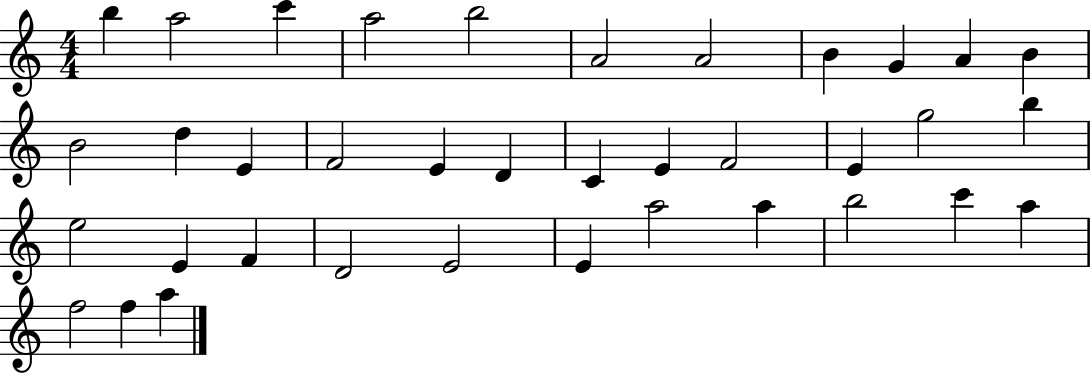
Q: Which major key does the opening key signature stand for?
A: C major